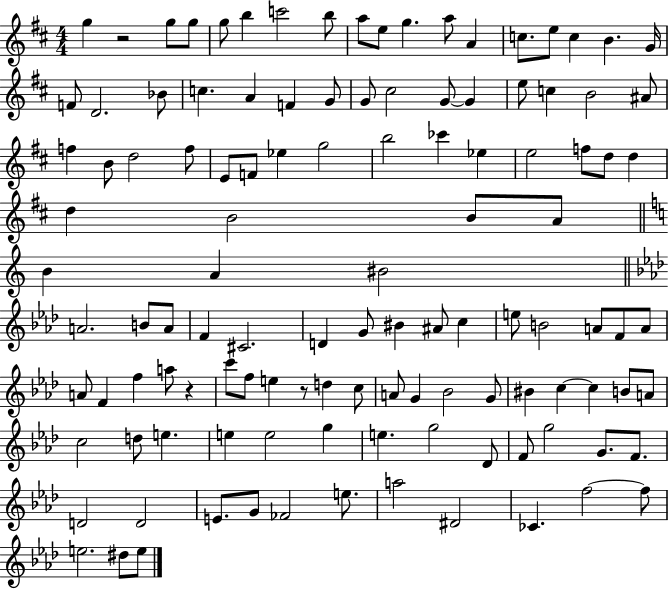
{
  \clef treble
  \numericTimeSignature
  \time 4/4
  \key d \major
  g''4 r2 g''8 g''8 | g''8 b''4 c'''2 b''8 | a''8 e''8 g''4. a''8 a'4 | c''8. e''8 c''4 b'4. g'16 | \break f'8 d'2. bes'8 | c''4. a'4 f'4 g'8 | g'8 cis''2 g'8~ g'4 | e''8 c''4 b'2 ais'8 | \break f''4 b'8 d''2 f''8 | e'8 f'8 ees''4 g''2 | b''2 ces'''4 ees''4 | e''2 f''8 d''8 d''4 | \break d''4 b'2 b'8 a'8 | \bar "||" \break \key a \minor b'4 a'4 bis'2 | \bar "||" \break \key aes \major a'2. b'8 a'8 | f'4 cis'2. | d'4 g'8 bis'4 ais'8 c''4 | e''8 b'2 a'8 f'8 a'8 | \break a'8 f'4 f''4 a''8 r4 | c'''8 f''8 e''4 r8 d''4 c''8 | a'8 g'4 bes'2 g'8 | bis'4 c''4~ c''4 b'8 a'8 | \break c''2 d''8 e''4. | e''4 e''2 g''4 | e''4. g''2 des'8 | f'8 g''2 g'8. f'8. | \break d'2 d'2 | e'8. g'8 fes'2 e''8. | a''2 dis'2 | ces'4. f''2~ f''8 | \break e''2. dis''8 e''8 | \bar "|."
}